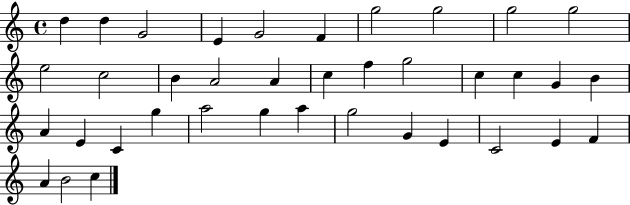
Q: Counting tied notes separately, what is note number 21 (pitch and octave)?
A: G4